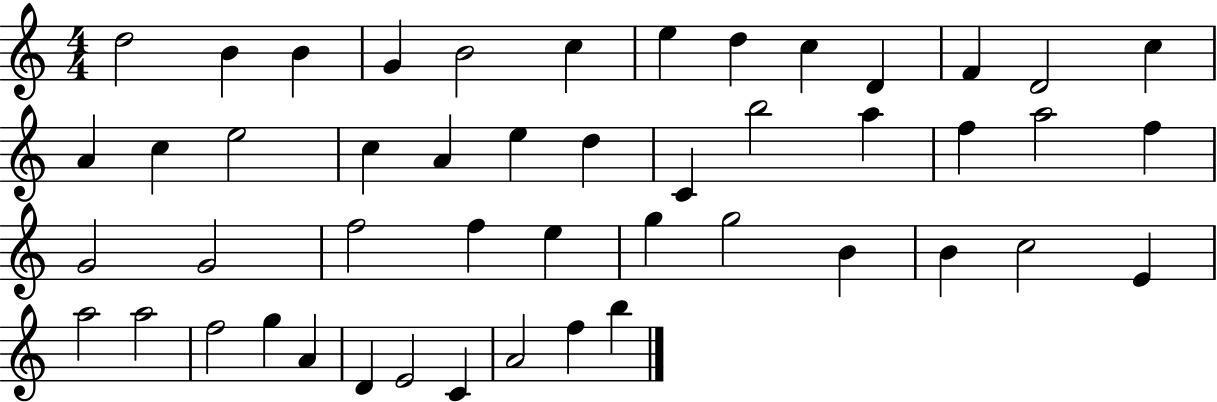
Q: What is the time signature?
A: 4/4